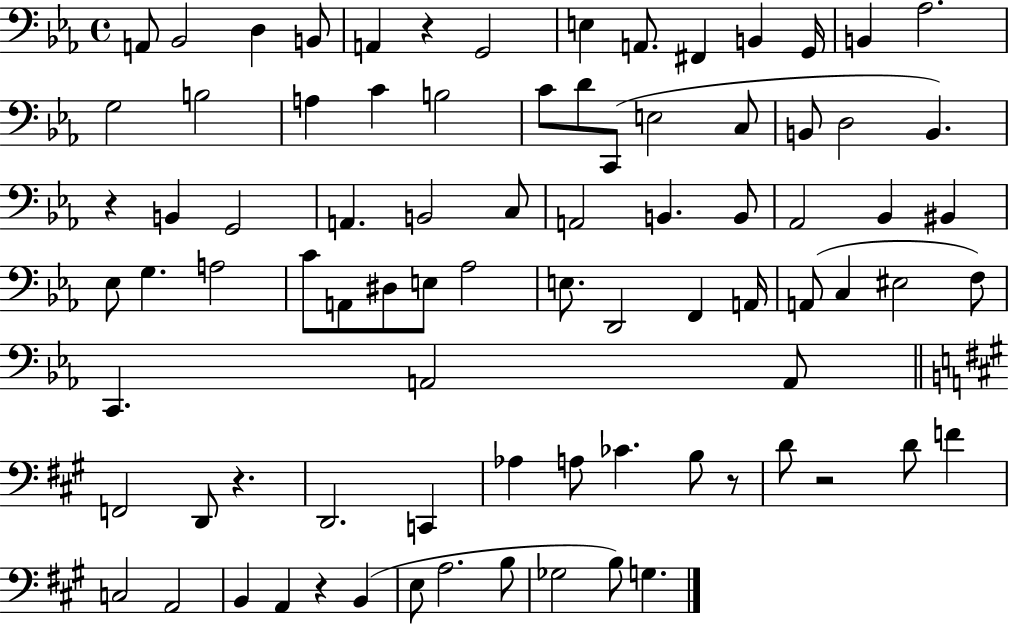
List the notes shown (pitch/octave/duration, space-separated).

A2/e Bb2/h D3/q B2/e A2/q R/q G2/h E3/q A2/e. F#2/q B2/q G2/s B2/q Ab3/h. G3/h B3/h A3/q C4/q B3/h C4/e D4/e C2/e E3/h C3/e B2/e D3/h B2/q. R/q B2/q G2/h A2/q. B2/h C3/e A2/h B2/q. B2/e Ab2/h Bb2/q B#2/q Eb3/e G3/q. A3/h C4/e A2/e D#3/e E3/e Ab3/h E3/e. D2/h F2/q A2/s A2/e C3/q E#3/h F3/e C2/q. A2/h A2/e F2/h D2/e R/q. D2/h. C2/q Ab3/q A3/e Cb4/q. B3/e R/e D4/e R/h D4/e F4/q C3/h A2/h B2/q A2/q R/q B2/q E3/e A3/h. B3/e Gb3/h B3/e G3/q.